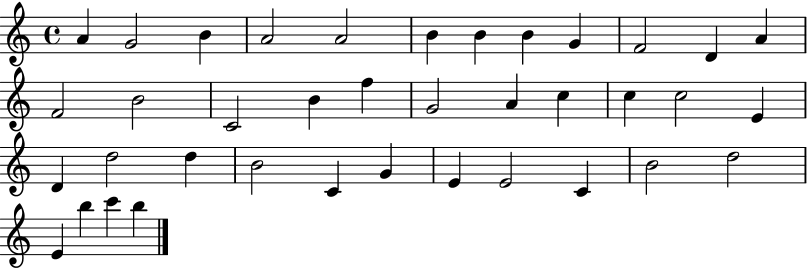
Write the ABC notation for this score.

X:1
T:
M:C
L:1/8
K:C
A2 G4 B2 | A4 A4 | B2 B2 B2 G2 | F4 D2 A2 |
F4 B4 | C4 B2 f2 | G4 A2 c2 | c2 c4 E2 |
D2 d4 d2 | B4 C2 G2 | E2 E4 C2 | B4 d4 |
E2 b2 c'2 b2 |]